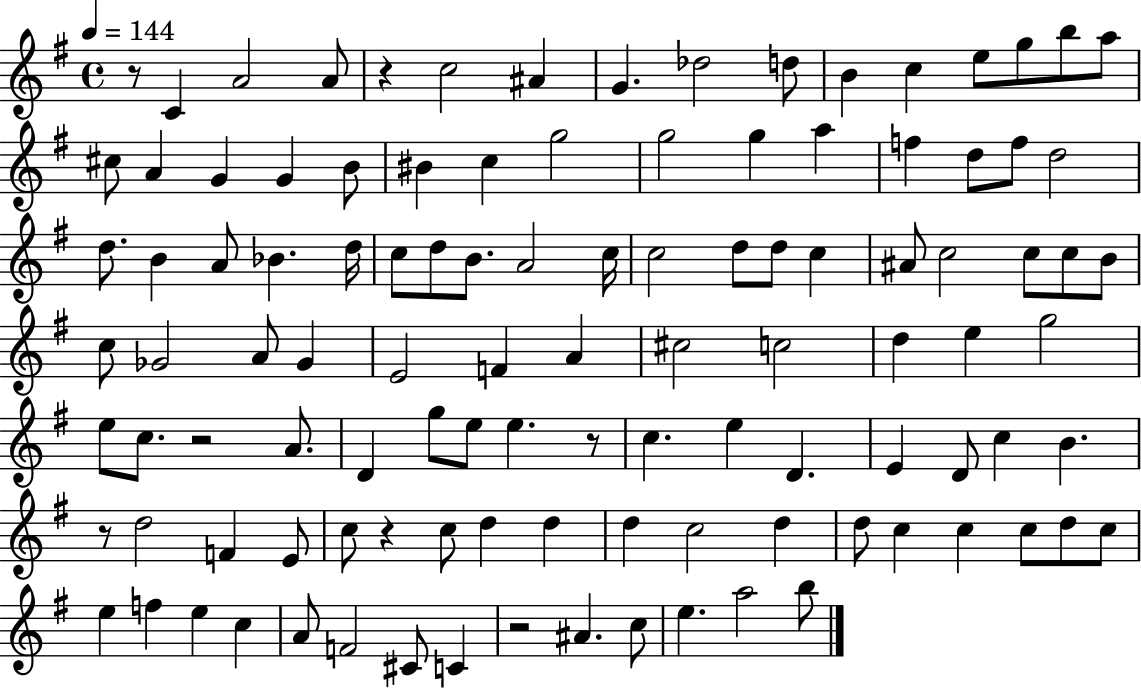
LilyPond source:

{
  \clef treble
  \time 4/4
  \defaultTimeSignature
  \key g \major
  \tempo 4 = 144
  r8 c'4 a'2 a'8 | r4 c''2 ais'4 | g'4. des''2 d''8 | b'4 c''4 e''8 g''8 b''8 a''8 | \break cis''8 a'4 g'4 g'4 b'8 | bis'4 c''4 g''2 | g''2 g''4 a''4 | f''4 d''8 f''8 d''2 | \break d''8. b'4 a'8 bes'4. d''16 | c''8 d''8 b'8. a'2 c''16 | c''2 d''8 d''8 c''4 | ais'8 c''2 c''8 c''8 b'8 | \break c''8 ges'2 a'8 ges'4 | e'2 f'4 a'4 | cis''2 c''2 | d''4 e''4 g''2 | \break e''8 c''8. r2 a'8. | d'4 g''8 e''8 e''4. r8 | c''4. e''4 d'4. | e'4 d'8 c''4 b'4. | \break r8 d''2 f'4 e'8 | c''8 r4 c''8 d''4 d''4 | d''4 c''2 d''4 | d''8 c''4 c''4 c''8 d''8 c''8 | \break e''4 f''4 e''4 c''4 | a'8 f'2 cis'8 c'4 | r2 ais'4. c''8 | e''4. a''2 b''8 | \break \bar "|."
}